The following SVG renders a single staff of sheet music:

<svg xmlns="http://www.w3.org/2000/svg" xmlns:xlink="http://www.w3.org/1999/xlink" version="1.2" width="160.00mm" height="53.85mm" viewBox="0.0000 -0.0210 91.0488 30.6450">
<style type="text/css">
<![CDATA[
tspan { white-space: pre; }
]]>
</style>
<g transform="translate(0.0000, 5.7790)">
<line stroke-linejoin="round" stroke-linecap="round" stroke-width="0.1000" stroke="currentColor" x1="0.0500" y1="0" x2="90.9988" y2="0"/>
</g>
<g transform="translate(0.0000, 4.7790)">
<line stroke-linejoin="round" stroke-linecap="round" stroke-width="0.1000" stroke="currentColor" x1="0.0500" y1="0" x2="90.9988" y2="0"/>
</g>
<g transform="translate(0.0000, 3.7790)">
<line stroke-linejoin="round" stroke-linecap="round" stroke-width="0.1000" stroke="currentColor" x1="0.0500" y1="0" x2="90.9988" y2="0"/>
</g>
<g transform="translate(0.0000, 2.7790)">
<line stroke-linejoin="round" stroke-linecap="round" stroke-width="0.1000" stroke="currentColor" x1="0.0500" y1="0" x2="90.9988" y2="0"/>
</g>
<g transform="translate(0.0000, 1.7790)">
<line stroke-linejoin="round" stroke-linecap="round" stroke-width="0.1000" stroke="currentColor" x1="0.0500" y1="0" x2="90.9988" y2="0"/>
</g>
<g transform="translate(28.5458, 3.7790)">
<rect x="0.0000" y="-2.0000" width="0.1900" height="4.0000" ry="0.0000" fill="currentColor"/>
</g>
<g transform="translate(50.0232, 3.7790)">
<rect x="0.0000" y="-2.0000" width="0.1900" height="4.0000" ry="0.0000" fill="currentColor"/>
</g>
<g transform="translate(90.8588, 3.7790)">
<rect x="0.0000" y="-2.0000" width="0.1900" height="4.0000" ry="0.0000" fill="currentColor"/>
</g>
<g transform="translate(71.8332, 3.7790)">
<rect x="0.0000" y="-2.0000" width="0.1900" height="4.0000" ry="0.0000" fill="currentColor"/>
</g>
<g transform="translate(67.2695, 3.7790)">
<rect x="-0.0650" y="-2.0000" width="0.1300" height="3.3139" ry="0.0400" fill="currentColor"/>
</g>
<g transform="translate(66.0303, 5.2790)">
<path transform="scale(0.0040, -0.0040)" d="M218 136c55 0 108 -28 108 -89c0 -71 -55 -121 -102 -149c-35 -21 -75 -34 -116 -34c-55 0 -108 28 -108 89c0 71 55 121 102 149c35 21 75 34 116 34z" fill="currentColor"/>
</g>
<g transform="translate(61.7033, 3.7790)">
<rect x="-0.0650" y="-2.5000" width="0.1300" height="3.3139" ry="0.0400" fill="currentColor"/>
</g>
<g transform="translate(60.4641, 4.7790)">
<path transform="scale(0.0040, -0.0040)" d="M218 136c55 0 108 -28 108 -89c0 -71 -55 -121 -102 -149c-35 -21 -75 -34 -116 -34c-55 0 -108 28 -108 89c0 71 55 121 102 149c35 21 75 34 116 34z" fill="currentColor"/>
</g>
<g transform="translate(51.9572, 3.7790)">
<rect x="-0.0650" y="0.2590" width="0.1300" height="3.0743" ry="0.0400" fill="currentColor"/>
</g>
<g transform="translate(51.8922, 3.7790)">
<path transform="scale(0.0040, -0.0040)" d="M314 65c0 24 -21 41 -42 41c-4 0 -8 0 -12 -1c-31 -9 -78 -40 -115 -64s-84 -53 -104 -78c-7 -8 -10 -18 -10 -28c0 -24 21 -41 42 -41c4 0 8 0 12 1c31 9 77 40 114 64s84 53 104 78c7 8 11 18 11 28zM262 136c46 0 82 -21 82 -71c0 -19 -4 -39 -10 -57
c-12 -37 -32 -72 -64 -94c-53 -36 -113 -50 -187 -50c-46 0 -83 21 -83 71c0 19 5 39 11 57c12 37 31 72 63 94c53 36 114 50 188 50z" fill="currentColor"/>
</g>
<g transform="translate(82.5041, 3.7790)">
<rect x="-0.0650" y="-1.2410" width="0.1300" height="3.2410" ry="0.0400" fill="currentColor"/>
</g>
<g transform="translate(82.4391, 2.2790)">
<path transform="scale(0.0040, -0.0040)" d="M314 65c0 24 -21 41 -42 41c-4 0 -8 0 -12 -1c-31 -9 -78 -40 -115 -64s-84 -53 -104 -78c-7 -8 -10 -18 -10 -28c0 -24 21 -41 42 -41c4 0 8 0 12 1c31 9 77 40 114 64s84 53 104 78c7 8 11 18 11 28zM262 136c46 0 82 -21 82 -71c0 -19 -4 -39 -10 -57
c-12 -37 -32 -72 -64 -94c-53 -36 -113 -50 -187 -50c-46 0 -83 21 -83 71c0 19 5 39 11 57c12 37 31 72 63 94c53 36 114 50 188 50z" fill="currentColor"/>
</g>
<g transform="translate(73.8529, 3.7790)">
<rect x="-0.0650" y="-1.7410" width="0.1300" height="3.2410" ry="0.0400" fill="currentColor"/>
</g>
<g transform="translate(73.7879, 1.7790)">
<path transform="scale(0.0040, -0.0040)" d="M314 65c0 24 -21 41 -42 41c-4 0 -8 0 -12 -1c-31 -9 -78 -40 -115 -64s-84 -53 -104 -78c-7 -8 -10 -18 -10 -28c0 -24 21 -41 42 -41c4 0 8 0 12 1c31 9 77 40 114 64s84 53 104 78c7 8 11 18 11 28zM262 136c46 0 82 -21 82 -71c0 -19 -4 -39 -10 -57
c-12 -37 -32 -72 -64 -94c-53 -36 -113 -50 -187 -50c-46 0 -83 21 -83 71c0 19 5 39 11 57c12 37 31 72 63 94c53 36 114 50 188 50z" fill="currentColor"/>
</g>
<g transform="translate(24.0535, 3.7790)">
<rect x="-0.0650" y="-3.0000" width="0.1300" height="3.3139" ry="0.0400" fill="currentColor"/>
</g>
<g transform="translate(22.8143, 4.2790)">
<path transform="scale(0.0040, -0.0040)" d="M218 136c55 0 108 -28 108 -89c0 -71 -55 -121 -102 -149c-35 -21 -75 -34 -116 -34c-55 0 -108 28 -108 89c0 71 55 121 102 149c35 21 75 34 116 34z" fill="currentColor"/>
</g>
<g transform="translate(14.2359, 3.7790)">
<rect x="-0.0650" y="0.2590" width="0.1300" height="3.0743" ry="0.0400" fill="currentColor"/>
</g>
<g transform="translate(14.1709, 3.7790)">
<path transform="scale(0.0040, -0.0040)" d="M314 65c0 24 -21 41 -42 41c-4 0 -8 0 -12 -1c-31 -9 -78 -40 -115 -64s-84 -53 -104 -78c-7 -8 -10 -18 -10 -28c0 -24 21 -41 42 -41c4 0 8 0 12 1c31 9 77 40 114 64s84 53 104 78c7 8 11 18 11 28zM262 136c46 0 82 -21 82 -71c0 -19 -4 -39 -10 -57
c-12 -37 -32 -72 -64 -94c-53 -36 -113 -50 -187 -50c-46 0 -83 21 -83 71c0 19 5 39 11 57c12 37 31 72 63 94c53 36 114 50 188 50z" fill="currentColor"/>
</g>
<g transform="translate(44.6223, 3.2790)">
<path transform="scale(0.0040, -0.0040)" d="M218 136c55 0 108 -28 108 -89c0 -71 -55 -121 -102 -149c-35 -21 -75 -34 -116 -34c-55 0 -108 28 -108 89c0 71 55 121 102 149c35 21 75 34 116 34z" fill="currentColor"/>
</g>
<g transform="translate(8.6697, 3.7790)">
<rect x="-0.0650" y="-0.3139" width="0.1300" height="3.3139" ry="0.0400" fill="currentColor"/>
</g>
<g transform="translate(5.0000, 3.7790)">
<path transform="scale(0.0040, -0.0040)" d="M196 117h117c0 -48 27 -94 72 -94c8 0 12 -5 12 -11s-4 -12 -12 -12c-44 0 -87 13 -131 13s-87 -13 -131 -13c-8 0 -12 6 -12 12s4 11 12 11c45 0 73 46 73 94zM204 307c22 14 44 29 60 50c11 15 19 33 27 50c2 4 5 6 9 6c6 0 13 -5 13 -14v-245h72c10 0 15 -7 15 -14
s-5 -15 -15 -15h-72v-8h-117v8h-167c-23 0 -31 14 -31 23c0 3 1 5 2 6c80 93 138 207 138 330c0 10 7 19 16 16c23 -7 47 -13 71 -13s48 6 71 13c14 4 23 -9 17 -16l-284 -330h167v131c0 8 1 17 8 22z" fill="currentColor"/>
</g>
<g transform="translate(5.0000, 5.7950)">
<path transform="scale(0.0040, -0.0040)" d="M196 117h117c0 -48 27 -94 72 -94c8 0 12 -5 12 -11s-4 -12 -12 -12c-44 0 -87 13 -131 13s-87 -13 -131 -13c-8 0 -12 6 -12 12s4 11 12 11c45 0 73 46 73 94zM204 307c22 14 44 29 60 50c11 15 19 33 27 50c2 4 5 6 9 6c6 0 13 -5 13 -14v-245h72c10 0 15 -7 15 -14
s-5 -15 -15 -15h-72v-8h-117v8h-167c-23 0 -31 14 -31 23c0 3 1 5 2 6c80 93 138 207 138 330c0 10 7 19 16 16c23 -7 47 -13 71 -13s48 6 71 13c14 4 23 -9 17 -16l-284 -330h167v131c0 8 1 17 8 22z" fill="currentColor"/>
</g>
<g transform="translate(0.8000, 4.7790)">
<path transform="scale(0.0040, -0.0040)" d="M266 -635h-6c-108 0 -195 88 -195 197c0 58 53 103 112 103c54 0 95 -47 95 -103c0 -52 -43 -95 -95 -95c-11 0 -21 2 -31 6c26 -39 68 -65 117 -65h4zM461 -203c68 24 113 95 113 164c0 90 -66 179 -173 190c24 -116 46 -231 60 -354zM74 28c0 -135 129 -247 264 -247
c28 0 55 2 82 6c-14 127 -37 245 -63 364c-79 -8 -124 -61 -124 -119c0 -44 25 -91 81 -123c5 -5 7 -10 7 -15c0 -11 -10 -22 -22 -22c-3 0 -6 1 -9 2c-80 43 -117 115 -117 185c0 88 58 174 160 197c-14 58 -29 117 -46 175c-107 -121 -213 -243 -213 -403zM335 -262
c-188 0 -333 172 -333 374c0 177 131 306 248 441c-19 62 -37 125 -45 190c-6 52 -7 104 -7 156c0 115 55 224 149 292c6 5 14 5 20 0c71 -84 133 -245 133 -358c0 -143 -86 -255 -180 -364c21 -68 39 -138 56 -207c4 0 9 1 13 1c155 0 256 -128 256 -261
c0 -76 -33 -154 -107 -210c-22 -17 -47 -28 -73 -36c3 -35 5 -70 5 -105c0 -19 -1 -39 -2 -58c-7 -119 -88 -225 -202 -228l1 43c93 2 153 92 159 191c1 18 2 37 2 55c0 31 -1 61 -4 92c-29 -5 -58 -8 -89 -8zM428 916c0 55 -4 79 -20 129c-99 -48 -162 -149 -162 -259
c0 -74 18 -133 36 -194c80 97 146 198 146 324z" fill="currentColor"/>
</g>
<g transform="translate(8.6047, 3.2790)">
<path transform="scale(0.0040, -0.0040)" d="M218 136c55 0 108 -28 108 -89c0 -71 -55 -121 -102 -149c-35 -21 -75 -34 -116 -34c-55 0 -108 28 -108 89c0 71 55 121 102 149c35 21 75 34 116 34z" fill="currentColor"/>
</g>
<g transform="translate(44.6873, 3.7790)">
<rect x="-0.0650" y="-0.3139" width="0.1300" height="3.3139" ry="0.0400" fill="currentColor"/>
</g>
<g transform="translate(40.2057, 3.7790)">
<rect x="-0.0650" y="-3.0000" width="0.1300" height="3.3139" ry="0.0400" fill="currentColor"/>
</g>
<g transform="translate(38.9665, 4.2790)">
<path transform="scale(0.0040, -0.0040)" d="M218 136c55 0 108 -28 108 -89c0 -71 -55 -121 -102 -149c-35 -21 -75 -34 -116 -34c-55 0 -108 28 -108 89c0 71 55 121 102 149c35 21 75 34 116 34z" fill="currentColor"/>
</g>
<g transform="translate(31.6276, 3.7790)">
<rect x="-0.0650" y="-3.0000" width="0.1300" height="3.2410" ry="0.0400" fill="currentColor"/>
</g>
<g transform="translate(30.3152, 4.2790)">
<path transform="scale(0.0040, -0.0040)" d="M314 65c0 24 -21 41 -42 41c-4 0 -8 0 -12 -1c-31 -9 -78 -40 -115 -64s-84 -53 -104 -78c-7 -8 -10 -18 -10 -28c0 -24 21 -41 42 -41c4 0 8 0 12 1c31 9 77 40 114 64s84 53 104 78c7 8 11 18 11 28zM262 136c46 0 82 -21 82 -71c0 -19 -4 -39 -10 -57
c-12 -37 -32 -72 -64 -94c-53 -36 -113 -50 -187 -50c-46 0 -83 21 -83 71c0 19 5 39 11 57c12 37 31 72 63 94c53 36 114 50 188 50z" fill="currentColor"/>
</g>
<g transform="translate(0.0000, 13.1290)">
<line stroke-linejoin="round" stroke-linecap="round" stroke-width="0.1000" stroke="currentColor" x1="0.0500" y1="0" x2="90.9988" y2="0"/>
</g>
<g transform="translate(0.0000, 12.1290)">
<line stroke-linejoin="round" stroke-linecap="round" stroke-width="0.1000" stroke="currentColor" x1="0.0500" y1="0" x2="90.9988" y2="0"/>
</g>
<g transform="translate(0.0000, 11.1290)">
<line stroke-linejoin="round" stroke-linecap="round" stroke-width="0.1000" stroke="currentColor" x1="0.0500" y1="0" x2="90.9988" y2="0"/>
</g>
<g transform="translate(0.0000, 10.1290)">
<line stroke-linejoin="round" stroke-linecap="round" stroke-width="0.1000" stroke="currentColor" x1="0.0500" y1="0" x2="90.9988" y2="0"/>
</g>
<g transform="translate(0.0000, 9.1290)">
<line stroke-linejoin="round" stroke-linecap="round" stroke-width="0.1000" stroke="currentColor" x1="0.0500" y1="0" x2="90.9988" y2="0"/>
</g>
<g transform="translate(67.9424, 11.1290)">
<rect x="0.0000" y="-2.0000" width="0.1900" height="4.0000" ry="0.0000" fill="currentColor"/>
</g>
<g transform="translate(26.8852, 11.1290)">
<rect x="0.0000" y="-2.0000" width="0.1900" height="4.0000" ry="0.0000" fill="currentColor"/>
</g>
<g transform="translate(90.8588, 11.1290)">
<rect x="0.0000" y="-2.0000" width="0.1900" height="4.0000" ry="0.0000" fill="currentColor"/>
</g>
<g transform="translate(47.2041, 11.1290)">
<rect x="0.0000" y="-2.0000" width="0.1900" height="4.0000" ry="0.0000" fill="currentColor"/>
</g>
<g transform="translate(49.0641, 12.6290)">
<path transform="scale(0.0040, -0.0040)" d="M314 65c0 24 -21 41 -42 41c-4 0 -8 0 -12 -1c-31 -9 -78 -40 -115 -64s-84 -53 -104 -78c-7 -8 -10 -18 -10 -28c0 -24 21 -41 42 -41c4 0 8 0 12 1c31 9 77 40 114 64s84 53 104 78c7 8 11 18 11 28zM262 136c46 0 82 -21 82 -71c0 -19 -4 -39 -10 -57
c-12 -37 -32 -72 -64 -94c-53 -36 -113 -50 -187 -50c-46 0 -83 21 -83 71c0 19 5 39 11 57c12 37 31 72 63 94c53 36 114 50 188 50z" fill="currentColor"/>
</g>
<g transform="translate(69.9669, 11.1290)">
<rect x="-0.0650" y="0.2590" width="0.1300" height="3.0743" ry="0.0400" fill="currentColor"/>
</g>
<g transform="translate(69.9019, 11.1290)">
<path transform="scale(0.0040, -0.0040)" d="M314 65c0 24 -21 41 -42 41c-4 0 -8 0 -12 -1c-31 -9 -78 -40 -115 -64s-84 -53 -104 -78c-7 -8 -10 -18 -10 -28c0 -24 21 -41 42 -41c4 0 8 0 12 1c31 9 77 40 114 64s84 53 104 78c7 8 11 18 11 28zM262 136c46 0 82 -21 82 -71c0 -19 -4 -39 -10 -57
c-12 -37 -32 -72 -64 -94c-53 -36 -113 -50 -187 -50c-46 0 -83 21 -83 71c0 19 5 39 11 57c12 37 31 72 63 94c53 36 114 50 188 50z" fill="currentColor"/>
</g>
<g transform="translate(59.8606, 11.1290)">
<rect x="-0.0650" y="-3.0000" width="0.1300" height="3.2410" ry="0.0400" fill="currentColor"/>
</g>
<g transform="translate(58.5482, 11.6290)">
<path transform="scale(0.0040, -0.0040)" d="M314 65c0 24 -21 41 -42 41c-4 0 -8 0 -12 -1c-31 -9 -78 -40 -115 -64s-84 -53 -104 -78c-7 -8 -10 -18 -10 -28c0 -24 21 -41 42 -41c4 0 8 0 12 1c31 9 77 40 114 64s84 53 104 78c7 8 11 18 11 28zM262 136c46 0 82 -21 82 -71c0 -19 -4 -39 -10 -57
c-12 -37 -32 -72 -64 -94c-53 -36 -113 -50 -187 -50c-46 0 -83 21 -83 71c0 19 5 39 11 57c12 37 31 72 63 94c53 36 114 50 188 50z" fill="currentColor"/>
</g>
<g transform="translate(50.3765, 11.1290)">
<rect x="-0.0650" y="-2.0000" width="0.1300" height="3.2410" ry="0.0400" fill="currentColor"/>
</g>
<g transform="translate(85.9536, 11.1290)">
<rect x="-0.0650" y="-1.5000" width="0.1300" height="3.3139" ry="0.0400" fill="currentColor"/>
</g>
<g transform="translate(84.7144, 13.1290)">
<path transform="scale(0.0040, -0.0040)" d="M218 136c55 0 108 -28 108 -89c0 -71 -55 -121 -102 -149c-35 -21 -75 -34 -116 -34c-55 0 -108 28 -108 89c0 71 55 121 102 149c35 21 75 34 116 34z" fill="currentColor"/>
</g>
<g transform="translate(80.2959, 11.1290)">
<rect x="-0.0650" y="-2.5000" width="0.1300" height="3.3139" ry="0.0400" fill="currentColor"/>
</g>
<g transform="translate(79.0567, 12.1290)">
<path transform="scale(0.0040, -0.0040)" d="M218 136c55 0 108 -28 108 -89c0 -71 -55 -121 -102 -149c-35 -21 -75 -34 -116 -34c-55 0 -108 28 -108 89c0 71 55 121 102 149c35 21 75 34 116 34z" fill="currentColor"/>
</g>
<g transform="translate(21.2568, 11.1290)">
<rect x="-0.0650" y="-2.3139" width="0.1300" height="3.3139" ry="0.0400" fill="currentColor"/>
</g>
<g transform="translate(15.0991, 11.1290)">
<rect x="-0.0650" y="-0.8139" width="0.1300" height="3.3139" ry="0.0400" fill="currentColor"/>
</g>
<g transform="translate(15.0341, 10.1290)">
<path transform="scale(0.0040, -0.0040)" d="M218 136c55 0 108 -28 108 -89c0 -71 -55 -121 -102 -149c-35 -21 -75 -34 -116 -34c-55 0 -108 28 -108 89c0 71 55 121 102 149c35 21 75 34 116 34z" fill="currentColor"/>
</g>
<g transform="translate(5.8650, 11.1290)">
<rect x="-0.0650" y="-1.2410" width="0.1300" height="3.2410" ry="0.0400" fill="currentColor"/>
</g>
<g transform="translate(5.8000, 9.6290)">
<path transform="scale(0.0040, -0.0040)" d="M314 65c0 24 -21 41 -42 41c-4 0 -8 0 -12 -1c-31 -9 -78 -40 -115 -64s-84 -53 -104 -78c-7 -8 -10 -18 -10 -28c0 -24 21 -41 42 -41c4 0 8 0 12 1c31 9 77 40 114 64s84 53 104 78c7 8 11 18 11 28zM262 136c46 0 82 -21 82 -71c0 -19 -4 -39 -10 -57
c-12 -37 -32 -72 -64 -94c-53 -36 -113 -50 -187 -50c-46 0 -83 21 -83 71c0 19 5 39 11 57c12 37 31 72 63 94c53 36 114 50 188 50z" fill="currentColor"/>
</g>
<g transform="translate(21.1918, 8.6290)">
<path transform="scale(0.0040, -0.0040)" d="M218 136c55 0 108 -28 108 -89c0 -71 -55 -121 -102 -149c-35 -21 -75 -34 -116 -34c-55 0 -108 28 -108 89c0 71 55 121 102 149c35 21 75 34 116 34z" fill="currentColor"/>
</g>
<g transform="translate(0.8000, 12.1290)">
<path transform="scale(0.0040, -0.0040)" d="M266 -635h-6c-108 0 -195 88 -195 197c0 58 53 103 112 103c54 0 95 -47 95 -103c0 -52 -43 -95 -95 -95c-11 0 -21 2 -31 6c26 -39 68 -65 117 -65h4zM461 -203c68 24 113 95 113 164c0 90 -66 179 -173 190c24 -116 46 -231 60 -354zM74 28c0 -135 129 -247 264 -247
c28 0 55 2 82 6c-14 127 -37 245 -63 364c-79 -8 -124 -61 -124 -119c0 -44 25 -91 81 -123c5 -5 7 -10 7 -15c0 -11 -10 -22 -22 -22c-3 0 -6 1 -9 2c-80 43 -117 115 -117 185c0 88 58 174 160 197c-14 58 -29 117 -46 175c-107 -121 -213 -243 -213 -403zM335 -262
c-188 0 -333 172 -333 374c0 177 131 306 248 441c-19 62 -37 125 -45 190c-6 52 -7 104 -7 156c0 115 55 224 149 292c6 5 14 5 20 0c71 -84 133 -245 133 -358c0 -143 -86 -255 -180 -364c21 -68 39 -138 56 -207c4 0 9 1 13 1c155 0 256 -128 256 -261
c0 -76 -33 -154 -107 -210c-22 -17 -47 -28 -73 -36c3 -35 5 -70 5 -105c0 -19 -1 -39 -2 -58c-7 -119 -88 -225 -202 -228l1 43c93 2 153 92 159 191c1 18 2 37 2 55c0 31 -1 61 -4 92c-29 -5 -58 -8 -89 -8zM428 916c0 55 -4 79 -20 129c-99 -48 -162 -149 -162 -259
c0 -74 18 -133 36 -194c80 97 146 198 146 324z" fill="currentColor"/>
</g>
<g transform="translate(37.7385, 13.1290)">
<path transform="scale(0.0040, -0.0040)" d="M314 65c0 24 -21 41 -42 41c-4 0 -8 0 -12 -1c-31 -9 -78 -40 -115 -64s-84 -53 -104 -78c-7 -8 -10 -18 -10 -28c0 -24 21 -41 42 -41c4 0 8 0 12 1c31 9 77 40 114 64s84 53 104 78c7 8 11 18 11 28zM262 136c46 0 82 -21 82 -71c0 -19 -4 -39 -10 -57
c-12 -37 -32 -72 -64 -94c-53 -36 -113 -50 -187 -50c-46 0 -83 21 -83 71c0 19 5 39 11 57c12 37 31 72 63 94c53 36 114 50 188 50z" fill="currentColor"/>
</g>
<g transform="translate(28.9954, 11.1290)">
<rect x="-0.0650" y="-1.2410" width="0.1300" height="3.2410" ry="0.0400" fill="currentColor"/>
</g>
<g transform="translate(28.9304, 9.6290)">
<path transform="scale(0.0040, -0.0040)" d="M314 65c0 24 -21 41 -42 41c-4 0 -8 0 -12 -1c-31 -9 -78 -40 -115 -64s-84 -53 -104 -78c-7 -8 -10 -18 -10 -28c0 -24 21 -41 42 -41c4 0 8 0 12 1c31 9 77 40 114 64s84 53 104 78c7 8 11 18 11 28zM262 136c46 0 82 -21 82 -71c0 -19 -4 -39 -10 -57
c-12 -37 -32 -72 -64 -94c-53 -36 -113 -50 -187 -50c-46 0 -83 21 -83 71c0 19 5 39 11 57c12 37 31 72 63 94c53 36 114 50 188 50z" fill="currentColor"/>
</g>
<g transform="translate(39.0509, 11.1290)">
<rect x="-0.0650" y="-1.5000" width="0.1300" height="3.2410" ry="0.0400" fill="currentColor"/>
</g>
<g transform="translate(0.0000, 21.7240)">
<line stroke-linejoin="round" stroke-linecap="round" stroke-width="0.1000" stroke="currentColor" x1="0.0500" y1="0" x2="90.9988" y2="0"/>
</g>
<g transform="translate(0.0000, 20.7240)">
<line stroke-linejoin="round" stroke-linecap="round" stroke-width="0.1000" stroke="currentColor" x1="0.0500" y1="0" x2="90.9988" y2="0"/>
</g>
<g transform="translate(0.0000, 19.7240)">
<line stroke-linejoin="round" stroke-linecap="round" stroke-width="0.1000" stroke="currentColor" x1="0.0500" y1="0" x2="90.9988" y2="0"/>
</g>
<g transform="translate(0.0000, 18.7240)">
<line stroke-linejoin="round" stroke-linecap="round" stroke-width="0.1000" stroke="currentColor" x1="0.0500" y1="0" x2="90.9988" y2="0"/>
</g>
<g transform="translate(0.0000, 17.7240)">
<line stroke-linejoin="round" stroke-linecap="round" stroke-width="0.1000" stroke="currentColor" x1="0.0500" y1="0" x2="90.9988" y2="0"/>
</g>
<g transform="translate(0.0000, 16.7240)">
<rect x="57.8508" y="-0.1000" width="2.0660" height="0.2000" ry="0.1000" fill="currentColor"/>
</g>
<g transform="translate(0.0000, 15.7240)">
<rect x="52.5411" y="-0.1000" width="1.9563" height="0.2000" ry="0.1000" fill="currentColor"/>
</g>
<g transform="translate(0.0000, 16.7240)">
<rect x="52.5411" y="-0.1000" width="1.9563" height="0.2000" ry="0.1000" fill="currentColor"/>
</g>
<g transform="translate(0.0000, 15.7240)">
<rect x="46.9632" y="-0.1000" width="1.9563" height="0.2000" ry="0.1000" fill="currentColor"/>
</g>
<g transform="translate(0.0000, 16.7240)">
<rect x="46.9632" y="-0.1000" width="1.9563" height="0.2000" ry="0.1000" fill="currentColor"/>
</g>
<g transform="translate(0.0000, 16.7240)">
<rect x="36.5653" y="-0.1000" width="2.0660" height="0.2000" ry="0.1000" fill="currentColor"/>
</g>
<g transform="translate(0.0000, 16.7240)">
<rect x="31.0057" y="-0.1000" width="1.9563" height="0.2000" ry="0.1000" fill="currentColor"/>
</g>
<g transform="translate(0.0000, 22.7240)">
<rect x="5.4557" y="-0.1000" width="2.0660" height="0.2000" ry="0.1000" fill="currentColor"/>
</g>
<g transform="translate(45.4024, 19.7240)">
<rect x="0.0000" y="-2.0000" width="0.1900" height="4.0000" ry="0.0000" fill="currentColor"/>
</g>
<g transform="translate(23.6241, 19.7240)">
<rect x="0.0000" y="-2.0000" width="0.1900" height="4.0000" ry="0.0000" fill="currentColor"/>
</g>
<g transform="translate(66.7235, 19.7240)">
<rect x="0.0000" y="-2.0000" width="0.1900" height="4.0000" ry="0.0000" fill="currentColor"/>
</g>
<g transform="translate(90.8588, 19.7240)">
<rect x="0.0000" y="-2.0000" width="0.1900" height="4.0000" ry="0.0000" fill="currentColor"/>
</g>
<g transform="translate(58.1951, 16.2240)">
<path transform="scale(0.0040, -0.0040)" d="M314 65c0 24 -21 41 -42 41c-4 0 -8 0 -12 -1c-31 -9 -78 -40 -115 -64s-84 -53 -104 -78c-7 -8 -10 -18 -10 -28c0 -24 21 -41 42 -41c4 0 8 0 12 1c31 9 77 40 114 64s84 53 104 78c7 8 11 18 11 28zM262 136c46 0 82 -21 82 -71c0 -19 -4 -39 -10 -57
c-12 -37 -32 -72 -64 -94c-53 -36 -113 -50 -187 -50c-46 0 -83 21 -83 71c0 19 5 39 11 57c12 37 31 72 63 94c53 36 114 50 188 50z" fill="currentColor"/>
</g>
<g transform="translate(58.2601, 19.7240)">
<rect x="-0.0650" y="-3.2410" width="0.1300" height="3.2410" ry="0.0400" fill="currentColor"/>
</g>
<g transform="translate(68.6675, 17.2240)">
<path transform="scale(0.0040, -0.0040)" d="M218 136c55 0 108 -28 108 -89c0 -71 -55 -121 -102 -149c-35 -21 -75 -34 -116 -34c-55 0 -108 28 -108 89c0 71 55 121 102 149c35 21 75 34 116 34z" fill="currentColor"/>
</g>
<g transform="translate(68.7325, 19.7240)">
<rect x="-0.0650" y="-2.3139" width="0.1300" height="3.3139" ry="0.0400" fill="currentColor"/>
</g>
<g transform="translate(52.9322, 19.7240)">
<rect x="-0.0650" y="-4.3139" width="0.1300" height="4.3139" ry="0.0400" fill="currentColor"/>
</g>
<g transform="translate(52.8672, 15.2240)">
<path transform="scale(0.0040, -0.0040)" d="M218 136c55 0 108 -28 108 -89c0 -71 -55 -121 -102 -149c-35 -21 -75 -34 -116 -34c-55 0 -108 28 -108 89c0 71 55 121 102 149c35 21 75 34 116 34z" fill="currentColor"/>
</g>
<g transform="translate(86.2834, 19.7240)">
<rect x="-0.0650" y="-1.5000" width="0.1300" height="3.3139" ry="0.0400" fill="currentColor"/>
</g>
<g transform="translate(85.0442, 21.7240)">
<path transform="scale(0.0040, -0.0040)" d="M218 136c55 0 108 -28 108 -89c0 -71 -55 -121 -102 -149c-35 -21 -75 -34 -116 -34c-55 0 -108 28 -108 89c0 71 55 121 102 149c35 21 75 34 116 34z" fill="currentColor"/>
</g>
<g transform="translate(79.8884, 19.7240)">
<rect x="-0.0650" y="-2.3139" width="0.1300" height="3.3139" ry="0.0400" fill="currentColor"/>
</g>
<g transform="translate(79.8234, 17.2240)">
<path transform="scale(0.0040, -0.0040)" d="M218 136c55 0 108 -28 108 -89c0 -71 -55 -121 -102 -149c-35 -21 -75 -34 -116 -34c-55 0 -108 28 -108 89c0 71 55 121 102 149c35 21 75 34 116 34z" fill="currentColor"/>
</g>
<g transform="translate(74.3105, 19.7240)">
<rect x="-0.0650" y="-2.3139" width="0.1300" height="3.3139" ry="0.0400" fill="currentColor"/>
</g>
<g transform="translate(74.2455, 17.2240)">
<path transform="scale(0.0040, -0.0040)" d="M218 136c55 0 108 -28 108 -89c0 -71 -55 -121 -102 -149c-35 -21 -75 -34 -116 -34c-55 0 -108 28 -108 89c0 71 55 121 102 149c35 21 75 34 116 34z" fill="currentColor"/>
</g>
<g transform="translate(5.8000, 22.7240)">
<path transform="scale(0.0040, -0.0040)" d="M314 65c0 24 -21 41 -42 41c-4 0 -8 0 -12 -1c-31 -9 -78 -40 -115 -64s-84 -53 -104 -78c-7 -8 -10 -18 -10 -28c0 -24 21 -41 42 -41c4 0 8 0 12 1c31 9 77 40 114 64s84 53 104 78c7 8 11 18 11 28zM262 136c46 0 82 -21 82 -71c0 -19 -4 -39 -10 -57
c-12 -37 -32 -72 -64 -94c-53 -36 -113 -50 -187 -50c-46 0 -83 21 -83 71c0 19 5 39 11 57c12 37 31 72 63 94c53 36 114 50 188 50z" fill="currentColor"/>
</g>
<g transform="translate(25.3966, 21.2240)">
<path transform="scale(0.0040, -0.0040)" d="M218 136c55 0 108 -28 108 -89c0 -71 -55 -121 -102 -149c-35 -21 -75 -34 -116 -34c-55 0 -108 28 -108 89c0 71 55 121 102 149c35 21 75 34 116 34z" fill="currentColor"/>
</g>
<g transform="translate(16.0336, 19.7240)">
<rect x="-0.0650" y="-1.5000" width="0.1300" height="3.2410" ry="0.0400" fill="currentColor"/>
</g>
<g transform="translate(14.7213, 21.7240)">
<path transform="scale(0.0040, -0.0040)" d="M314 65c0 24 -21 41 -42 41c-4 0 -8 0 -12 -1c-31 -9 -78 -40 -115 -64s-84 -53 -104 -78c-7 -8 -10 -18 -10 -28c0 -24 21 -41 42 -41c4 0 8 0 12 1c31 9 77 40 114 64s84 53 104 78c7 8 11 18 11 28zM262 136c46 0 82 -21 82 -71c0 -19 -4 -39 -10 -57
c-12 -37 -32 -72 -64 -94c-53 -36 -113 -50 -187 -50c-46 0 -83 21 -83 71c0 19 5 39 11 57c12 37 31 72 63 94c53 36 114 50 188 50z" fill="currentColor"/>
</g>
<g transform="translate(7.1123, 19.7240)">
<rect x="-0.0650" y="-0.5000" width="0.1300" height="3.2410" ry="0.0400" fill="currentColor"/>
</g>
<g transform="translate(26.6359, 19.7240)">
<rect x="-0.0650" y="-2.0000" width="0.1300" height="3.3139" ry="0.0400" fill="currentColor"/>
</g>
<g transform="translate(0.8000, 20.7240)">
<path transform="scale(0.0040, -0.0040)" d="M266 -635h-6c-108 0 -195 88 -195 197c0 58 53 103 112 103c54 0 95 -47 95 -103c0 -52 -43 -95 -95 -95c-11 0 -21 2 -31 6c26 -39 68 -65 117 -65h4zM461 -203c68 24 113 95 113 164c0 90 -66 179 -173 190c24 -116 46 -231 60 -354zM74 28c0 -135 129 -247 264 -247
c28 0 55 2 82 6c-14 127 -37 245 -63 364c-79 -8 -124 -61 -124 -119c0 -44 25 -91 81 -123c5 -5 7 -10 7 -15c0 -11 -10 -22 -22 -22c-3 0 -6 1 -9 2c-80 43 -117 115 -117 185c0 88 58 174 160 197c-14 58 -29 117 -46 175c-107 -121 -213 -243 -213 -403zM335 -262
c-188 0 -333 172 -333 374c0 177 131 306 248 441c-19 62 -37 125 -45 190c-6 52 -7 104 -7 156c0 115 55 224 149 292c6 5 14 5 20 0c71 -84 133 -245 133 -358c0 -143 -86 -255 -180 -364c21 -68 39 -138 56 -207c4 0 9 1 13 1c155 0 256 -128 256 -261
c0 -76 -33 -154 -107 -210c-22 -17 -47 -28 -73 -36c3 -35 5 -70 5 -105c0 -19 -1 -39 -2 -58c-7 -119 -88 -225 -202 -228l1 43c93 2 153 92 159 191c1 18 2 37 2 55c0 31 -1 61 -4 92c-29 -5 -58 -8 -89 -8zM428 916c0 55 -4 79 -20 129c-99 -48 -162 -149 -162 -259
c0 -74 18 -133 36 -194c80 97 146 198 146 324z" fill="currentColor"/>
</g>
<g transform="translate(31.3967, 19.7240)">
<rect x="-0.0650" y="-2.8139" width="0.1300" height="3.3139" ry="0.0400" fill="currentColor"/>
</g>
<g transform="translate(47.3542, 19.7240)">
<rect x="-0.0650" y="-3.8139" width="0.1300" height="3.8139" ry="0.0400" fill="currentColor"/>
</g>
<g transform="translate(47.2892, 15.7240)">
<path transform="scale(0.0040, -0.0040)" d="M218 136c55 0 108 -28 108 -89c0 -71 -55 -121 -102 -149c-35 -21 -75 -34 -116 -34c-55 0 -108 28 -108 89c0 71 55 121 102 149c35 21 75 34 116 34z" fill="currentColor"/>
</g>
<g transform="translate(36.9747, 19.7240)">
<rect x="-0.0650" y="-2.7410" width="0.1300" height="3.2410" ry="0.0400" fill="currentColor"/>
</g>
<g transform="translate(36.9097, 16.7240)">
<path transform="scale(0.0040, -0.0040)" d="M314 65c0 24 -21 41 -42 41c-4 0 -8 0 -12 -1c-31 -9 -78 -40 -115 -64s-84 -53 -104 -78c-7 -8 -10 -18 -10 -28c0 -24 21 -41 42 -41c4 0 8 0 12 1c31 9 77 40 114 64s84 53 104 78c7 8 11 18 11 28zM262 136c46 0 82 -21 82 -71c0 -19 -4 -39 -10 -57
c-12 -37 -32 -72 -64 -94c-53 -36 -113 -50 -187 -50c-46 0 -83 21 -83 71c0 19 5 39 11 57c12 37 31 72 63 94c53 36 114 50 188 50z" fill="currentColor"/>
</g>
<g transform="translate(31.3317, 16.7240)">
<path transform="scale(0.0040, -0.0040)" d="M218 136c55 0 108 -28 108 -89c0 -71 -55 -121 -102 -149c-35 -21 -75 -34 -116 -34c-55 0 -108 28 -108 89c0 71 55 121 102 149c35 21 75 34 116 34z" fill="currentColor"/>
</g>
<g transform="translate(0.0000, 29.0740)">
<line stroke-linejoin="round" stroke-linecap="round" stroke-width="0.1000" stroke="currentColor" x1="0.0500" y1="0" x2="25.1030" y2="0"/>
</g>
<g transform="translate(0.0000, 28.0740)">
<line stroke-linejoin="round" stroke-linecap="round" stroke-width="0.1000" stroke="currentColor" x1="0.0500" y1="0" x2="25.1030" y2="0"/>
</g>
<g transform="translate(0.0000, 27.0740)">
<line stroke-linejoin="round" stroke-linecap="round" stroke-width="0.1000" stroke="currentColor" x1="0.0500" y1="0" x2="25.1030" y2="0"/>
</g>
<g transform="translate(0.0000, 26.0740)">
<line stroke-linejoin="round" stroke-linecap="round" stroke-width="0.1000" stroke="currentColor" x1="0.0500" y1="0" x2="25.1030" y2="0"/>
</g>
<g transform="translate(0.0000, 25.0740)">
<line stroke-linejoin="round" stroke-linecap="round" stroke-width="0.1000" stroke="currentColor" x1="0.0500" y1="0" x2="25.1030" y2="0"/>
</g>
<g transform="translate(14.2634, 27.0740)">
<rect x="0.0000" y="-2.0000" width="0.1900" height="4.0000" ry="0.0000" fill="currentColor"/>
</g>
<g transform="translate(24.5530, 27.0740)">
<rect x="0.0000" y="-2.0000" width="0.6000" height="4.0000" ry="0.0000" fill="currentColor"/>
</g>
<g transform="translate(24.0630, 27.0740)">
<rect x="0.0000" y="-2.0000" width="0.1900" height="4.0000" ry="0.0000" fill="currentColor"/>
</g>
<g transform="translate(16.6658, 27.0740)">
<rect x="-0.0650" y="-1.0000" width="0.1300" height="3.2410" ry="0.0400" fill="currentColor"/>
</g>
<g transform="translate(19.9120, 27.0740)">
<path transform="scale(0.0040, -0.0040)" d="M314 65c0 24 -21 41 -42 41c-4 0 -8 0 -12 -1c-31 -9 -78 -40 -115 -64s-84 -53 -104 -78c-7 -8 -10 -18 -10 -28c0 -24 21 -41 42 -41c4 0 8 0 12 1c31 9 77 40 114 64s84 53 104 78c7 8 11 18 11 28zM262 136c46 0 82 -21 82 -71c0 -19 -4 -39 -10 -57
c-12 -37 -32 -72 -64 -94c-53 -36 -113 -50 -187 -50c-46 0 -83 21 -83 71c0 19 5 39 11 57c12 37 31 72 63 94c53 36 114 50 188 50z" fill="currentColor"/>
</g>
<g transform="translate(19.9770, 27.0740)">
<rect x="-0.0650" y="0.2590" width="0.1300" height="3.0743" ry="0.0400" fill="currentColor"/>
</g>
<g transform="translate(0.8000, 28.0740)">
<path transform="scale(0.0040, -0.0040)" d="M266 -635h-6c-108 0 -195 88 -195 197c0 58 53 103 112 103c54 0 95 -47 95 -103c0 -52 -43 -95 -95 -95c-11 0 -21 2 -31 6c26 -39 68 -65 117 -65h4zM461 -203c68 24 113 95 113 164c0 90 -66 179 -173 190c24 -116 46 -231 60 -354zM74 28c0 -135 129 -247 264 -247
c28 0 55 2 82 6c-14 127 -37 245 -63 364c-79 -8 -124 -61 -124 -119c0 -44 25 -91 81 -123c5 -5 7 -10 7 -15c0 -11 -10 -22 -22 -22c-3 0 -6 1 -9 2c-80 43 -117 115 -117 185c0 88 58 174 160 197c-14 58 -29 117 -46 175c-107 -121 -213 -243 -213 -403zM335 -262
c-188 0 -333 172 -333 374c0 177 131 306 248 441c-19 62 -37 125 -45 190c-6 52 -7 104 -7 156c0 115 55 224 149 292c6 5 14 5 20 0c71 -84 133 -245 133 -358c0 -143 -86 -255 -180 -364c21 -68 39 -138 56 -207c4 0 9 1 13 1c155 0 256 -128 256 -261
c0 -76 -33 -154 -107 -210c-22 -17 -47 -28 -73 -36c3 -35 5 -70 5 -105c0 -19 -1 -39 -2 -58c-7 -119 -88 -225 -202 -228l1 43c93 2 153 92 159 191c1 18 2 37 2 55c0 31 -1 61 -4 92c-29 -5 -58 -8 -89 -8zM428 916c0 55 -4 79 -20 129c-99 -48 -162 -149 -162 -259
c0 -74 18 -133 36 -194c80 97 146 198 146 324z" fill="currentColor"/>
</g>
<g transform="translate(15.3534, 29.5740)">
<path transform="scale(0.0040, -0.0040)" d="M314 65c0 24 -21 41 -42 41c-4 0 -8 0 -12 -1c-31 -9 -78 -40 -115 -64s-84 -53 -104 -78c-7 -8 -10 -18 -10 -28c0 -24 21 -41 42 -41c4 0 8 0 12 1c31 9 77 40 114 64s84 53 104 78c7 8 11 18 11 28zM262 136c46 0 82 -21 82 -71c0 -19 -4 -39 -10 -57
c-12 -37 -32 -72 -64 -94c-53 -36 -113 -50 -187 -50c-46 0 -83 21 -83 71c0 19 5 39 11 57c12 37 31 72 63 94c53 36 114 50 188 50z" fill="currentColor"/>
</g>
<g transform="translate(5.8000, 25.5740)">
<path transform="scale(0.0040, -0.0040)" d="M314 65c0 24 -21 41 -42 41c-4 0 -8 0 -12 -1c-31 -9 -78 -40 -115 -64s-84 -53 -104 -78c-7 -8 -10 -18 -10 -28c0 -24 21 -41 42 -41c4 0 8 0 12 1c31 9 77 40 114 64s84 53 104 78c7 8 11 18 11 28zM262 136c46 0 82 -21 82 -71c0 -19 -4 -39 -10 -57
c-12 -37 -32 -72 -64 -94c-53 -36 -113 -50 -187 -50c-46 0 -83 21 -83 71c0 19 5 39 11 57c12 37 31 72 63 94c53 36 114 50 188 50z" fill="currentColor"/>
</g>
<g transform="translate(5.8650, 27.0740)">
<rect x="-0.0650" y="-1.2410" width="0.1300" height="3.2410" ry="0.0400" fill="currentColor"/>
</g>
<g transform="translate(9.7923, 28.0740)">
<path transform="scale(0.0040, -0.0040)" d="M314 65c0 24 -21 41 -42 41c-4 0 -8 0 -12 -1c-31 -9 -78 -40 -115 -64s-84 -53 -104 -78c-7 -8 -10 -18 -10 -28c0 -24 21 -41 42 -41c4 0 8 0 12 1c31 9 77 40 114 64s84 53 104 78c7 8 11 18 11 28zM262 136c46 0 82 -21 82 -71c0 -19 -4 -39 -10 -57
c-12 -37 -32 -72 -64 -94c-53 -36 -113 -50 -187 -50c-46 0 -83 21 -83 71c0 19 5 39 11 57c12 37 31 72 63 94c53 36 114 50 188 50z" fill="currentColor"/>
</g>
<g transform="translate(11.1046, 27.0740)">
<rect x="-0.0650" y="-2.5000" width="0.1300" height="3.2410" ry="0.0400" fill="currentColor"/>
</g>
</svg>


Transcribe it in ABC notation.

X:1
T:
M:4/4
L:1/8
K:C
c2 B4 A2 | A4 A2 c2 | B4 G2 F2 | f4 e4 |
e4 d2 g2 | e4 E4 | F4 A4 | B4 G2 E2 |
C4 E4 | F2 a2 a4 | c'2 d'2 b4 | g2 g2 g2 E2 |
e4 G4 | D4 B4 |]